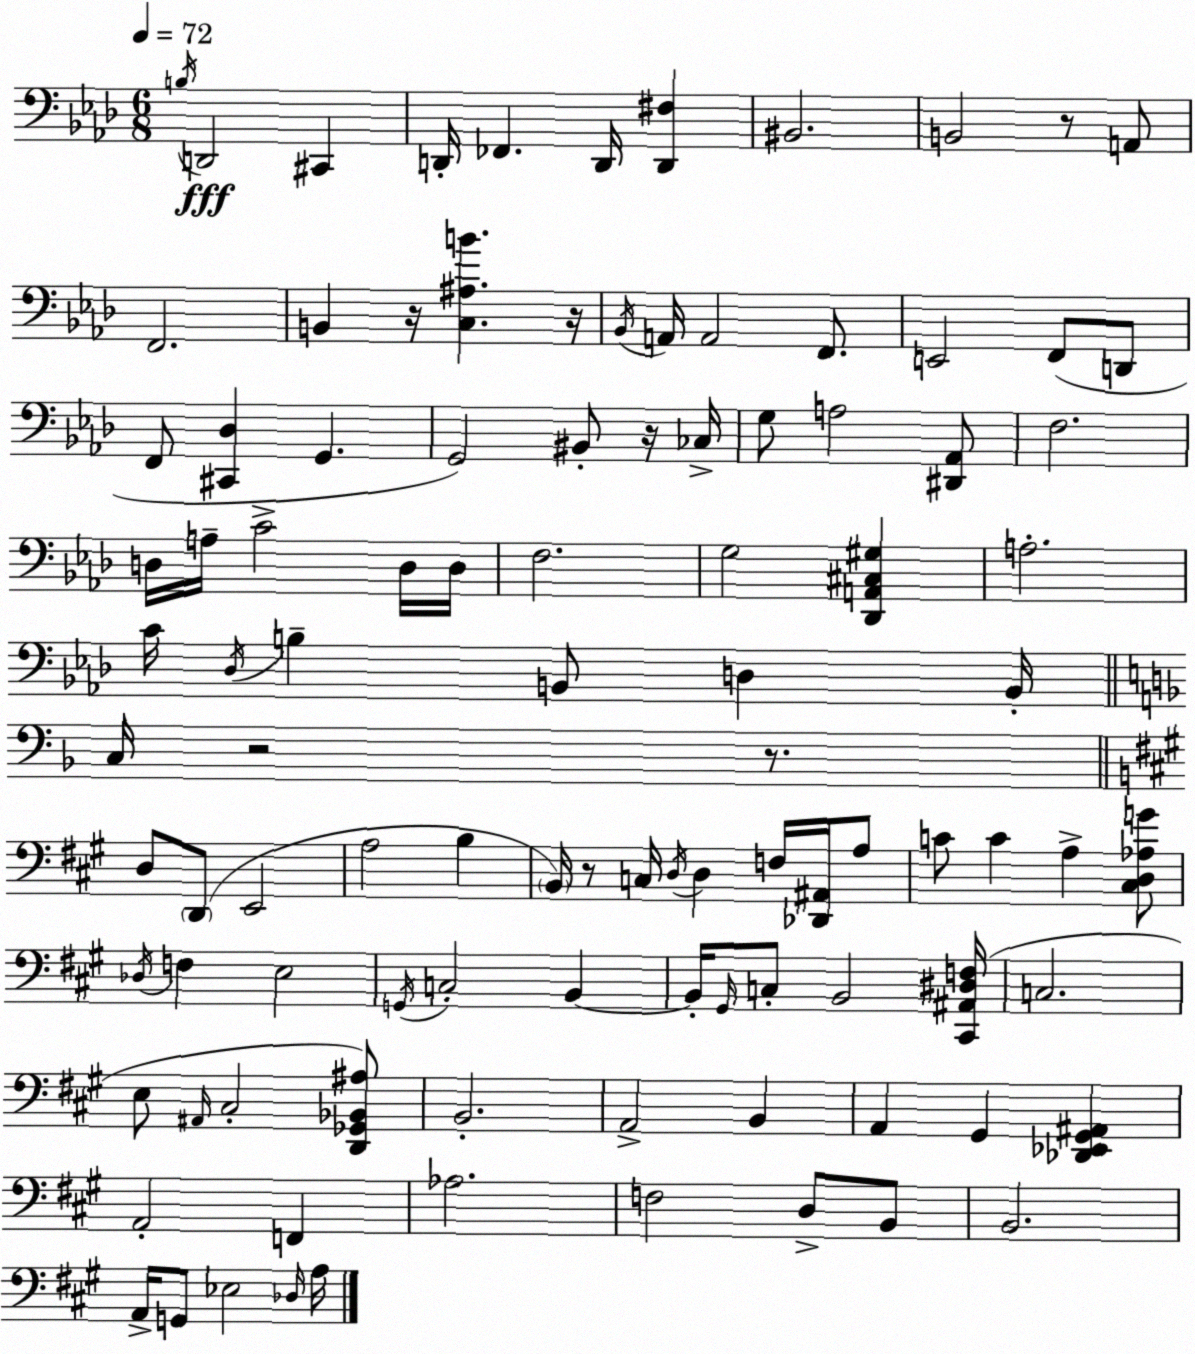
X:1
T:
M:6/8
L:1/8
Q:1/4=72
K:Fm clef=bass
{/=B,/2} !fff!=D,,4 ^C,,2 | .=D,,/2 _F,,3 =D,,/2 [=D,,^F,]2 | ^B,,6 | =B,,4 z =A,, |
F,,6 | =B,,2 z/2 [C,^A,=B]3 z/2 | {/B,,/2} =A,,/2 =A,,4 F,,3/2 | =E,,4 (F,, =D,, |
F,, [^C,,D,]2 G,,3 | G,,4) .^B,, z/2 !accent!_C,/2 | G, =A,4 [^D,,_A,,] | F,6 |
=D,/2 !tenuto!=A,/2 !accent!C4 =D,/2 =D,/2 | F,6 | G,4 [D,,=A,,^C,^G,]2 | .=A,6 |
C/2 {/D,/2} !tenuto!=B,2 =B,, =D,2 .=B,,/2 ||
K:Dm clef=bass
C,/2 z4 z3/2 ||
K:A clef=bass
D, (D,, E,,4 | A,4 B,2 | B,,/2) z =C,/2 {/D,/2} D,2 =F,/2 [_D,,^A,,]/2 =A, | =C =C2 !accent!A,2 [^C,D,_A,=G] |
{/_D,/2} =F,2 E,4 | {/=G,,/2} .=C,4 B,,2- | .B,,/2 {G,,/2} .=C, B,,4 ([^C,,^A,,^D,=F,]/2 | =C,6 |
E, {^A,,/2} .C,4 [D,,_G,,_B,,^A,]) | .B,,6 | !accent!A,,4 B,,2 | A,,2 G,,2 [_D,,_E,,G,,^A,,]2 |
.A,,4 =F,,2 | _A,6 | =F,4 !accent!D, B,, | B,,6 |
!accent!A,,/2 =G,, _E,4 {_D,/2} A,/2 |]